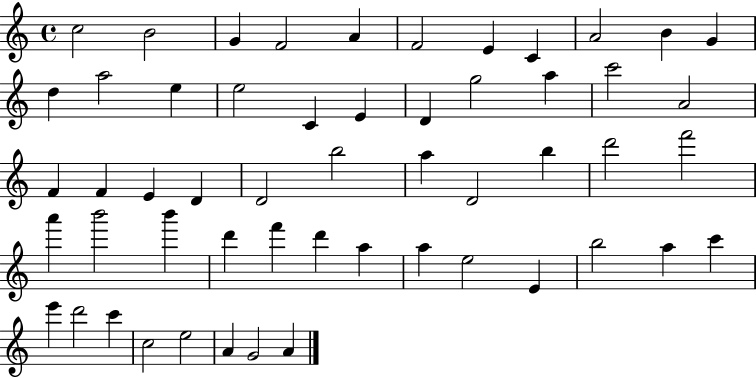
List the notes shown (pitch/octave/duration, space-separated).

C5/h B4/h G4/q F4/h A4/q F4/h E4/q C4/q A4/h B4/q G4/q D5/q A5/h E5/q E5/h C4/q E4/q D4/q G5/h A5/q C6/h A4/h F4/q F4/q E4/q D4/q D4/h B5/h A5/q D4/h B5/q D6/h F6/h A6/q B6/h B6/q D6/q F6/q D6/q A5/q A5/q E5/h E4/q B5/h A5/q C6/q E6/q D6/h C6/q C5/h E5/h A4/q G4/h A4/q